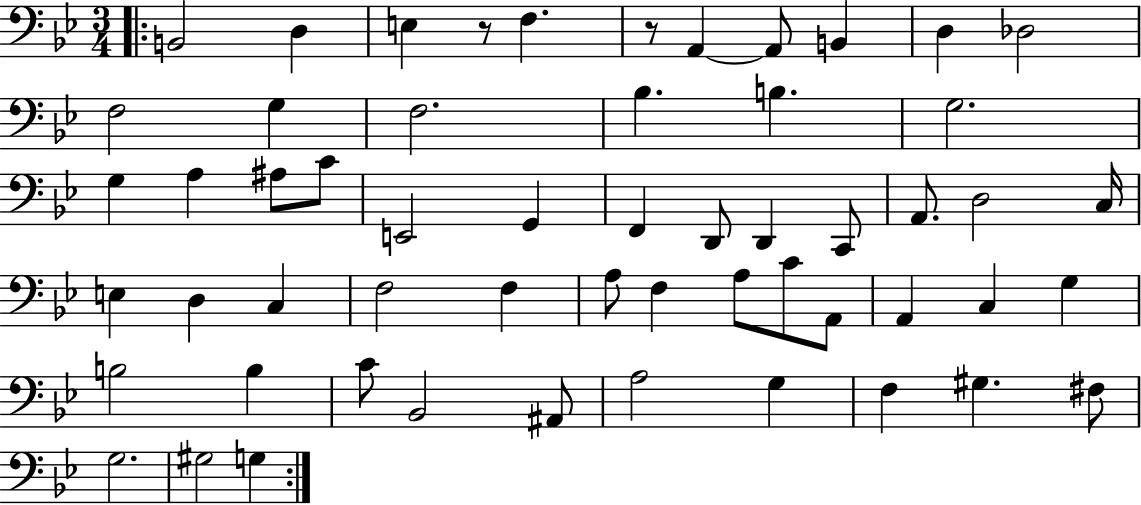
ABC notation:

X:1
T:
M:3/4
L:1/8
K:Bb clef=bass
|: =B,,4 D,2 | =E,2 z F,3 | z A,,2- A,, =B,,2 | D,2 _D,4 |
F,4 G,2 | F,6 | B,3 =B,3 | G,6 |
G,2 A,2 ^A, C | =E,,4 G,,2 | F,,2 D,, D,,2 C,, | A,,3/2 D,4 C,/2 |
=E,2 D,2 C,2 | F,4 F,2 | A, F,2 A, C A,, | A,,2 C,2 G,2 |
=B,4 =B,2 | C B,,4 ^A,, | A,4 G,2 | F,2 ^G,3 ^F, |
G,6 | ^G,4 =G,2 :|